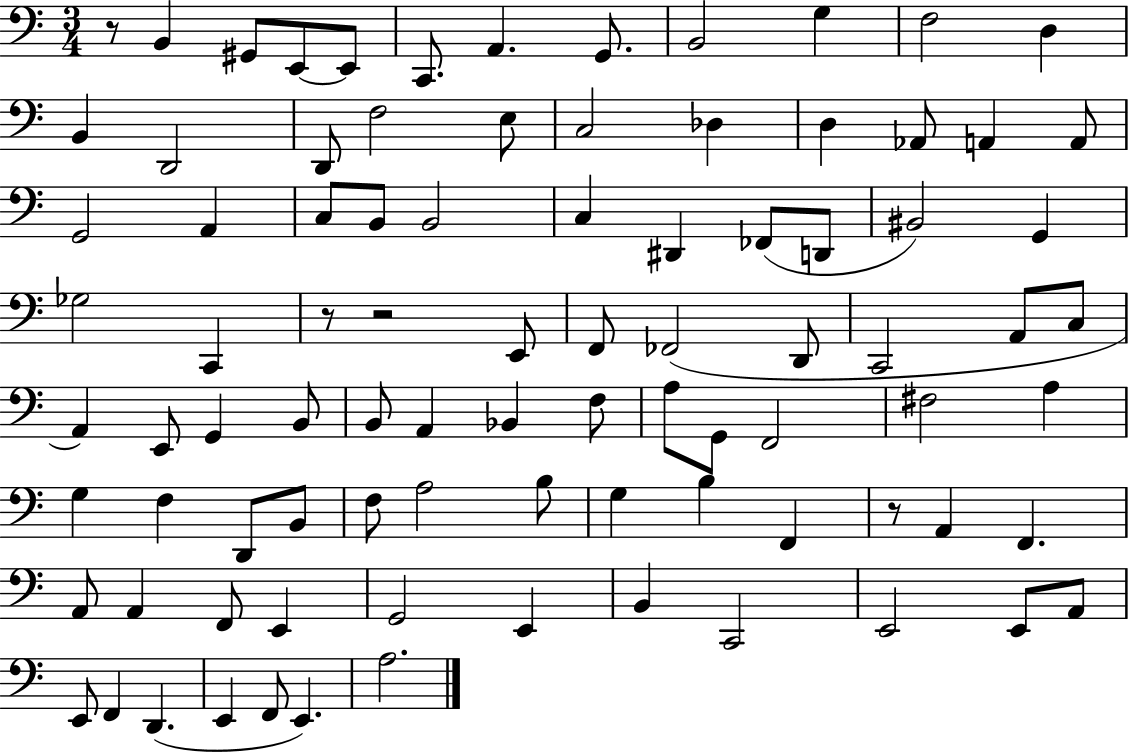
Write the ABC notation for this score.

X:1
T:
M:3/4
L:1/8
K:C clef=bass
z B,,2 ^G,, E,,- E,, | C,,3/2 A,,3 G,,3/2 | B,,4 G,2 | F,4 D,2 |
B,,2 D,,4 | D,, F,4 E, | C,4 _D,2 | D,2 _A,, =A,,2 =A,, |
G,,4 A,,2 | C, B,, B,,4 | C,2 ^D,,2 (_F,, =D,, | ^B,,4) G,,2 |
_G,4 C,,2 | z z4 E,, | F,, (_F,,4 D,, | C,,4 A,, C, |
A,,2) E,, G,,2 B,, | B,, A,,2 _B,,2 F, | A, G,, F,,4 | ^F,4 A,2 |
G,2 F,2 D,, B,, | F, A,4 B, | G,2 B,2 F,,2 | z A,,2 F,,3 |
A,, A,,2 F,, E,,2 | G,,4 E,,2 | B,,2 C,,4 | E,,4 E,, A,, |
E,, F,,2 (D,,3 | E,,2 F,, E,,3) | A,6 |]